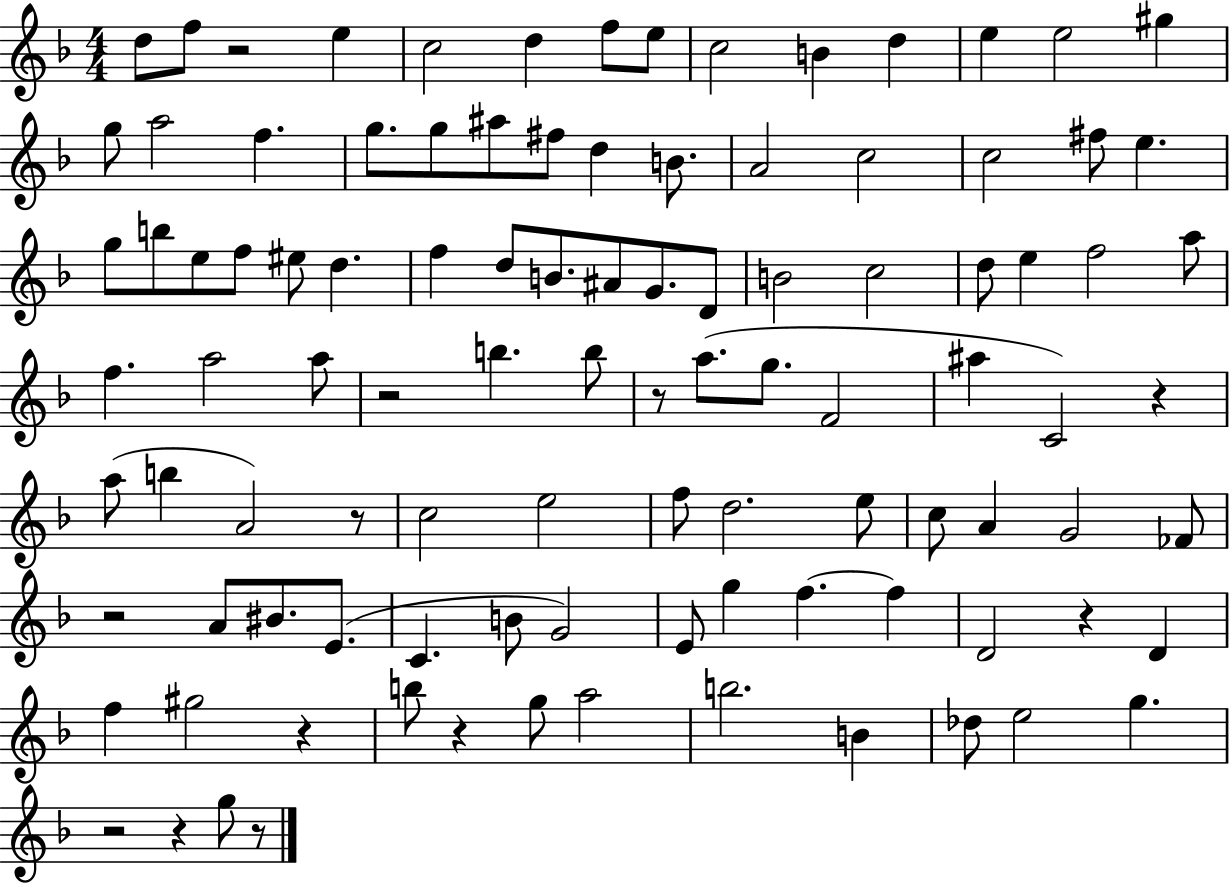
{
  \clef treble
  \numericTimeSignature
  \time 4/4
  \key f \major
  d''8 f''8 r2 e''4 | c''2 d''4 f''8 e''8 | c''2 b'4 d''4 | e''4 e''2 gis''4 | \break g''8 a''2 f''4. | g''8. g''8 ais''8 fis''8 d''4 b'8. | a'2 c''2 | c''2 fis''8 e''4. | \break g''8 b''8 e''8 f''8 eis''8 d''4. | f''4 d''8 b'8. ais'8 g'8. d'8 | b'2 c''2 | d''8 e''4 f''2 a''8 | \break f''4. a''2 a''8 | r2 b''4. b''8 | r8 a''8.( g''8. f'2 | ais''4 c'2) r4 | \break a''8( b''4 a'2) r8 | c''2 e''2 | f''8 d''2. e''8 | c''8 a'4 g'2 fes'8 | \break r2 a'8 bis'8. e'8.( | c'4. b'8 g'2) | e'8 g''4 f''4.~ f''4 | d'2 r4 d'4 | \break f''4 gis''2 r4 | b''8 r4 g''8 a''2 | b''2. b'4 | des''8 e''2 g''4. | \break r2 r4 g''8 r8 | \bar "|."
}